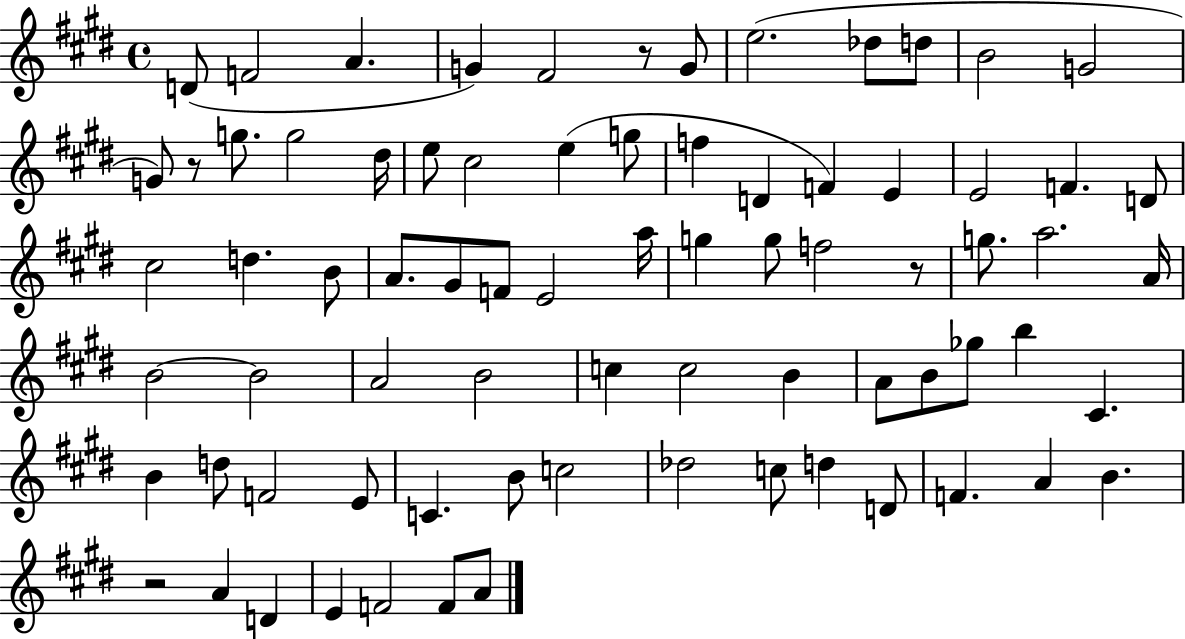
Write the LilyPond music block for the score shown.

{
  \clef treble
  \time 4/4
  \defaultTimeSignature
  \key e \major
  d'8( f'2 a'4. | g'4) fis'2 r8 g'8 | e''2.( des''8 d''8 | b'2 g'2 | \break g'8) r8 g''8. g''2 dis''16 | e''8 cis''2 e''4( g''8 | f''4 d'4 f'4) e'4 | e'2 f'4. d'8 | \break cis''2 d''4. b'8 | a'8. gis'8 f'8 e'2 a''16 | g''4 g''8 f''2 r8 | g''8. a''2. a'16 | \break b'2~ b'2 | a'2 b'2 | c''4 c''2 b'4 | a'8 b'8 ges''8 b''4 cis'4. | \break b'4 d''8 f'2 e'8 | c'4. b'8 c''2 | des''2 c''8 d''4 d'8 | f'4. a'4 b'4. | \break r2 a'4 d'4 | e'4 f'2 f'8 a'8 | \bar "|."
}